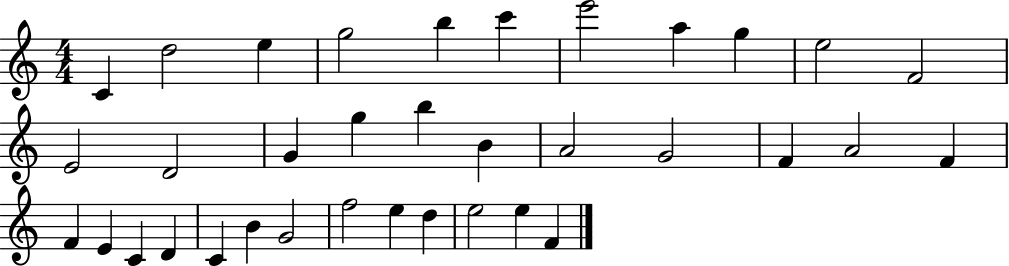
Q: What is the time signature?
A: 4/4